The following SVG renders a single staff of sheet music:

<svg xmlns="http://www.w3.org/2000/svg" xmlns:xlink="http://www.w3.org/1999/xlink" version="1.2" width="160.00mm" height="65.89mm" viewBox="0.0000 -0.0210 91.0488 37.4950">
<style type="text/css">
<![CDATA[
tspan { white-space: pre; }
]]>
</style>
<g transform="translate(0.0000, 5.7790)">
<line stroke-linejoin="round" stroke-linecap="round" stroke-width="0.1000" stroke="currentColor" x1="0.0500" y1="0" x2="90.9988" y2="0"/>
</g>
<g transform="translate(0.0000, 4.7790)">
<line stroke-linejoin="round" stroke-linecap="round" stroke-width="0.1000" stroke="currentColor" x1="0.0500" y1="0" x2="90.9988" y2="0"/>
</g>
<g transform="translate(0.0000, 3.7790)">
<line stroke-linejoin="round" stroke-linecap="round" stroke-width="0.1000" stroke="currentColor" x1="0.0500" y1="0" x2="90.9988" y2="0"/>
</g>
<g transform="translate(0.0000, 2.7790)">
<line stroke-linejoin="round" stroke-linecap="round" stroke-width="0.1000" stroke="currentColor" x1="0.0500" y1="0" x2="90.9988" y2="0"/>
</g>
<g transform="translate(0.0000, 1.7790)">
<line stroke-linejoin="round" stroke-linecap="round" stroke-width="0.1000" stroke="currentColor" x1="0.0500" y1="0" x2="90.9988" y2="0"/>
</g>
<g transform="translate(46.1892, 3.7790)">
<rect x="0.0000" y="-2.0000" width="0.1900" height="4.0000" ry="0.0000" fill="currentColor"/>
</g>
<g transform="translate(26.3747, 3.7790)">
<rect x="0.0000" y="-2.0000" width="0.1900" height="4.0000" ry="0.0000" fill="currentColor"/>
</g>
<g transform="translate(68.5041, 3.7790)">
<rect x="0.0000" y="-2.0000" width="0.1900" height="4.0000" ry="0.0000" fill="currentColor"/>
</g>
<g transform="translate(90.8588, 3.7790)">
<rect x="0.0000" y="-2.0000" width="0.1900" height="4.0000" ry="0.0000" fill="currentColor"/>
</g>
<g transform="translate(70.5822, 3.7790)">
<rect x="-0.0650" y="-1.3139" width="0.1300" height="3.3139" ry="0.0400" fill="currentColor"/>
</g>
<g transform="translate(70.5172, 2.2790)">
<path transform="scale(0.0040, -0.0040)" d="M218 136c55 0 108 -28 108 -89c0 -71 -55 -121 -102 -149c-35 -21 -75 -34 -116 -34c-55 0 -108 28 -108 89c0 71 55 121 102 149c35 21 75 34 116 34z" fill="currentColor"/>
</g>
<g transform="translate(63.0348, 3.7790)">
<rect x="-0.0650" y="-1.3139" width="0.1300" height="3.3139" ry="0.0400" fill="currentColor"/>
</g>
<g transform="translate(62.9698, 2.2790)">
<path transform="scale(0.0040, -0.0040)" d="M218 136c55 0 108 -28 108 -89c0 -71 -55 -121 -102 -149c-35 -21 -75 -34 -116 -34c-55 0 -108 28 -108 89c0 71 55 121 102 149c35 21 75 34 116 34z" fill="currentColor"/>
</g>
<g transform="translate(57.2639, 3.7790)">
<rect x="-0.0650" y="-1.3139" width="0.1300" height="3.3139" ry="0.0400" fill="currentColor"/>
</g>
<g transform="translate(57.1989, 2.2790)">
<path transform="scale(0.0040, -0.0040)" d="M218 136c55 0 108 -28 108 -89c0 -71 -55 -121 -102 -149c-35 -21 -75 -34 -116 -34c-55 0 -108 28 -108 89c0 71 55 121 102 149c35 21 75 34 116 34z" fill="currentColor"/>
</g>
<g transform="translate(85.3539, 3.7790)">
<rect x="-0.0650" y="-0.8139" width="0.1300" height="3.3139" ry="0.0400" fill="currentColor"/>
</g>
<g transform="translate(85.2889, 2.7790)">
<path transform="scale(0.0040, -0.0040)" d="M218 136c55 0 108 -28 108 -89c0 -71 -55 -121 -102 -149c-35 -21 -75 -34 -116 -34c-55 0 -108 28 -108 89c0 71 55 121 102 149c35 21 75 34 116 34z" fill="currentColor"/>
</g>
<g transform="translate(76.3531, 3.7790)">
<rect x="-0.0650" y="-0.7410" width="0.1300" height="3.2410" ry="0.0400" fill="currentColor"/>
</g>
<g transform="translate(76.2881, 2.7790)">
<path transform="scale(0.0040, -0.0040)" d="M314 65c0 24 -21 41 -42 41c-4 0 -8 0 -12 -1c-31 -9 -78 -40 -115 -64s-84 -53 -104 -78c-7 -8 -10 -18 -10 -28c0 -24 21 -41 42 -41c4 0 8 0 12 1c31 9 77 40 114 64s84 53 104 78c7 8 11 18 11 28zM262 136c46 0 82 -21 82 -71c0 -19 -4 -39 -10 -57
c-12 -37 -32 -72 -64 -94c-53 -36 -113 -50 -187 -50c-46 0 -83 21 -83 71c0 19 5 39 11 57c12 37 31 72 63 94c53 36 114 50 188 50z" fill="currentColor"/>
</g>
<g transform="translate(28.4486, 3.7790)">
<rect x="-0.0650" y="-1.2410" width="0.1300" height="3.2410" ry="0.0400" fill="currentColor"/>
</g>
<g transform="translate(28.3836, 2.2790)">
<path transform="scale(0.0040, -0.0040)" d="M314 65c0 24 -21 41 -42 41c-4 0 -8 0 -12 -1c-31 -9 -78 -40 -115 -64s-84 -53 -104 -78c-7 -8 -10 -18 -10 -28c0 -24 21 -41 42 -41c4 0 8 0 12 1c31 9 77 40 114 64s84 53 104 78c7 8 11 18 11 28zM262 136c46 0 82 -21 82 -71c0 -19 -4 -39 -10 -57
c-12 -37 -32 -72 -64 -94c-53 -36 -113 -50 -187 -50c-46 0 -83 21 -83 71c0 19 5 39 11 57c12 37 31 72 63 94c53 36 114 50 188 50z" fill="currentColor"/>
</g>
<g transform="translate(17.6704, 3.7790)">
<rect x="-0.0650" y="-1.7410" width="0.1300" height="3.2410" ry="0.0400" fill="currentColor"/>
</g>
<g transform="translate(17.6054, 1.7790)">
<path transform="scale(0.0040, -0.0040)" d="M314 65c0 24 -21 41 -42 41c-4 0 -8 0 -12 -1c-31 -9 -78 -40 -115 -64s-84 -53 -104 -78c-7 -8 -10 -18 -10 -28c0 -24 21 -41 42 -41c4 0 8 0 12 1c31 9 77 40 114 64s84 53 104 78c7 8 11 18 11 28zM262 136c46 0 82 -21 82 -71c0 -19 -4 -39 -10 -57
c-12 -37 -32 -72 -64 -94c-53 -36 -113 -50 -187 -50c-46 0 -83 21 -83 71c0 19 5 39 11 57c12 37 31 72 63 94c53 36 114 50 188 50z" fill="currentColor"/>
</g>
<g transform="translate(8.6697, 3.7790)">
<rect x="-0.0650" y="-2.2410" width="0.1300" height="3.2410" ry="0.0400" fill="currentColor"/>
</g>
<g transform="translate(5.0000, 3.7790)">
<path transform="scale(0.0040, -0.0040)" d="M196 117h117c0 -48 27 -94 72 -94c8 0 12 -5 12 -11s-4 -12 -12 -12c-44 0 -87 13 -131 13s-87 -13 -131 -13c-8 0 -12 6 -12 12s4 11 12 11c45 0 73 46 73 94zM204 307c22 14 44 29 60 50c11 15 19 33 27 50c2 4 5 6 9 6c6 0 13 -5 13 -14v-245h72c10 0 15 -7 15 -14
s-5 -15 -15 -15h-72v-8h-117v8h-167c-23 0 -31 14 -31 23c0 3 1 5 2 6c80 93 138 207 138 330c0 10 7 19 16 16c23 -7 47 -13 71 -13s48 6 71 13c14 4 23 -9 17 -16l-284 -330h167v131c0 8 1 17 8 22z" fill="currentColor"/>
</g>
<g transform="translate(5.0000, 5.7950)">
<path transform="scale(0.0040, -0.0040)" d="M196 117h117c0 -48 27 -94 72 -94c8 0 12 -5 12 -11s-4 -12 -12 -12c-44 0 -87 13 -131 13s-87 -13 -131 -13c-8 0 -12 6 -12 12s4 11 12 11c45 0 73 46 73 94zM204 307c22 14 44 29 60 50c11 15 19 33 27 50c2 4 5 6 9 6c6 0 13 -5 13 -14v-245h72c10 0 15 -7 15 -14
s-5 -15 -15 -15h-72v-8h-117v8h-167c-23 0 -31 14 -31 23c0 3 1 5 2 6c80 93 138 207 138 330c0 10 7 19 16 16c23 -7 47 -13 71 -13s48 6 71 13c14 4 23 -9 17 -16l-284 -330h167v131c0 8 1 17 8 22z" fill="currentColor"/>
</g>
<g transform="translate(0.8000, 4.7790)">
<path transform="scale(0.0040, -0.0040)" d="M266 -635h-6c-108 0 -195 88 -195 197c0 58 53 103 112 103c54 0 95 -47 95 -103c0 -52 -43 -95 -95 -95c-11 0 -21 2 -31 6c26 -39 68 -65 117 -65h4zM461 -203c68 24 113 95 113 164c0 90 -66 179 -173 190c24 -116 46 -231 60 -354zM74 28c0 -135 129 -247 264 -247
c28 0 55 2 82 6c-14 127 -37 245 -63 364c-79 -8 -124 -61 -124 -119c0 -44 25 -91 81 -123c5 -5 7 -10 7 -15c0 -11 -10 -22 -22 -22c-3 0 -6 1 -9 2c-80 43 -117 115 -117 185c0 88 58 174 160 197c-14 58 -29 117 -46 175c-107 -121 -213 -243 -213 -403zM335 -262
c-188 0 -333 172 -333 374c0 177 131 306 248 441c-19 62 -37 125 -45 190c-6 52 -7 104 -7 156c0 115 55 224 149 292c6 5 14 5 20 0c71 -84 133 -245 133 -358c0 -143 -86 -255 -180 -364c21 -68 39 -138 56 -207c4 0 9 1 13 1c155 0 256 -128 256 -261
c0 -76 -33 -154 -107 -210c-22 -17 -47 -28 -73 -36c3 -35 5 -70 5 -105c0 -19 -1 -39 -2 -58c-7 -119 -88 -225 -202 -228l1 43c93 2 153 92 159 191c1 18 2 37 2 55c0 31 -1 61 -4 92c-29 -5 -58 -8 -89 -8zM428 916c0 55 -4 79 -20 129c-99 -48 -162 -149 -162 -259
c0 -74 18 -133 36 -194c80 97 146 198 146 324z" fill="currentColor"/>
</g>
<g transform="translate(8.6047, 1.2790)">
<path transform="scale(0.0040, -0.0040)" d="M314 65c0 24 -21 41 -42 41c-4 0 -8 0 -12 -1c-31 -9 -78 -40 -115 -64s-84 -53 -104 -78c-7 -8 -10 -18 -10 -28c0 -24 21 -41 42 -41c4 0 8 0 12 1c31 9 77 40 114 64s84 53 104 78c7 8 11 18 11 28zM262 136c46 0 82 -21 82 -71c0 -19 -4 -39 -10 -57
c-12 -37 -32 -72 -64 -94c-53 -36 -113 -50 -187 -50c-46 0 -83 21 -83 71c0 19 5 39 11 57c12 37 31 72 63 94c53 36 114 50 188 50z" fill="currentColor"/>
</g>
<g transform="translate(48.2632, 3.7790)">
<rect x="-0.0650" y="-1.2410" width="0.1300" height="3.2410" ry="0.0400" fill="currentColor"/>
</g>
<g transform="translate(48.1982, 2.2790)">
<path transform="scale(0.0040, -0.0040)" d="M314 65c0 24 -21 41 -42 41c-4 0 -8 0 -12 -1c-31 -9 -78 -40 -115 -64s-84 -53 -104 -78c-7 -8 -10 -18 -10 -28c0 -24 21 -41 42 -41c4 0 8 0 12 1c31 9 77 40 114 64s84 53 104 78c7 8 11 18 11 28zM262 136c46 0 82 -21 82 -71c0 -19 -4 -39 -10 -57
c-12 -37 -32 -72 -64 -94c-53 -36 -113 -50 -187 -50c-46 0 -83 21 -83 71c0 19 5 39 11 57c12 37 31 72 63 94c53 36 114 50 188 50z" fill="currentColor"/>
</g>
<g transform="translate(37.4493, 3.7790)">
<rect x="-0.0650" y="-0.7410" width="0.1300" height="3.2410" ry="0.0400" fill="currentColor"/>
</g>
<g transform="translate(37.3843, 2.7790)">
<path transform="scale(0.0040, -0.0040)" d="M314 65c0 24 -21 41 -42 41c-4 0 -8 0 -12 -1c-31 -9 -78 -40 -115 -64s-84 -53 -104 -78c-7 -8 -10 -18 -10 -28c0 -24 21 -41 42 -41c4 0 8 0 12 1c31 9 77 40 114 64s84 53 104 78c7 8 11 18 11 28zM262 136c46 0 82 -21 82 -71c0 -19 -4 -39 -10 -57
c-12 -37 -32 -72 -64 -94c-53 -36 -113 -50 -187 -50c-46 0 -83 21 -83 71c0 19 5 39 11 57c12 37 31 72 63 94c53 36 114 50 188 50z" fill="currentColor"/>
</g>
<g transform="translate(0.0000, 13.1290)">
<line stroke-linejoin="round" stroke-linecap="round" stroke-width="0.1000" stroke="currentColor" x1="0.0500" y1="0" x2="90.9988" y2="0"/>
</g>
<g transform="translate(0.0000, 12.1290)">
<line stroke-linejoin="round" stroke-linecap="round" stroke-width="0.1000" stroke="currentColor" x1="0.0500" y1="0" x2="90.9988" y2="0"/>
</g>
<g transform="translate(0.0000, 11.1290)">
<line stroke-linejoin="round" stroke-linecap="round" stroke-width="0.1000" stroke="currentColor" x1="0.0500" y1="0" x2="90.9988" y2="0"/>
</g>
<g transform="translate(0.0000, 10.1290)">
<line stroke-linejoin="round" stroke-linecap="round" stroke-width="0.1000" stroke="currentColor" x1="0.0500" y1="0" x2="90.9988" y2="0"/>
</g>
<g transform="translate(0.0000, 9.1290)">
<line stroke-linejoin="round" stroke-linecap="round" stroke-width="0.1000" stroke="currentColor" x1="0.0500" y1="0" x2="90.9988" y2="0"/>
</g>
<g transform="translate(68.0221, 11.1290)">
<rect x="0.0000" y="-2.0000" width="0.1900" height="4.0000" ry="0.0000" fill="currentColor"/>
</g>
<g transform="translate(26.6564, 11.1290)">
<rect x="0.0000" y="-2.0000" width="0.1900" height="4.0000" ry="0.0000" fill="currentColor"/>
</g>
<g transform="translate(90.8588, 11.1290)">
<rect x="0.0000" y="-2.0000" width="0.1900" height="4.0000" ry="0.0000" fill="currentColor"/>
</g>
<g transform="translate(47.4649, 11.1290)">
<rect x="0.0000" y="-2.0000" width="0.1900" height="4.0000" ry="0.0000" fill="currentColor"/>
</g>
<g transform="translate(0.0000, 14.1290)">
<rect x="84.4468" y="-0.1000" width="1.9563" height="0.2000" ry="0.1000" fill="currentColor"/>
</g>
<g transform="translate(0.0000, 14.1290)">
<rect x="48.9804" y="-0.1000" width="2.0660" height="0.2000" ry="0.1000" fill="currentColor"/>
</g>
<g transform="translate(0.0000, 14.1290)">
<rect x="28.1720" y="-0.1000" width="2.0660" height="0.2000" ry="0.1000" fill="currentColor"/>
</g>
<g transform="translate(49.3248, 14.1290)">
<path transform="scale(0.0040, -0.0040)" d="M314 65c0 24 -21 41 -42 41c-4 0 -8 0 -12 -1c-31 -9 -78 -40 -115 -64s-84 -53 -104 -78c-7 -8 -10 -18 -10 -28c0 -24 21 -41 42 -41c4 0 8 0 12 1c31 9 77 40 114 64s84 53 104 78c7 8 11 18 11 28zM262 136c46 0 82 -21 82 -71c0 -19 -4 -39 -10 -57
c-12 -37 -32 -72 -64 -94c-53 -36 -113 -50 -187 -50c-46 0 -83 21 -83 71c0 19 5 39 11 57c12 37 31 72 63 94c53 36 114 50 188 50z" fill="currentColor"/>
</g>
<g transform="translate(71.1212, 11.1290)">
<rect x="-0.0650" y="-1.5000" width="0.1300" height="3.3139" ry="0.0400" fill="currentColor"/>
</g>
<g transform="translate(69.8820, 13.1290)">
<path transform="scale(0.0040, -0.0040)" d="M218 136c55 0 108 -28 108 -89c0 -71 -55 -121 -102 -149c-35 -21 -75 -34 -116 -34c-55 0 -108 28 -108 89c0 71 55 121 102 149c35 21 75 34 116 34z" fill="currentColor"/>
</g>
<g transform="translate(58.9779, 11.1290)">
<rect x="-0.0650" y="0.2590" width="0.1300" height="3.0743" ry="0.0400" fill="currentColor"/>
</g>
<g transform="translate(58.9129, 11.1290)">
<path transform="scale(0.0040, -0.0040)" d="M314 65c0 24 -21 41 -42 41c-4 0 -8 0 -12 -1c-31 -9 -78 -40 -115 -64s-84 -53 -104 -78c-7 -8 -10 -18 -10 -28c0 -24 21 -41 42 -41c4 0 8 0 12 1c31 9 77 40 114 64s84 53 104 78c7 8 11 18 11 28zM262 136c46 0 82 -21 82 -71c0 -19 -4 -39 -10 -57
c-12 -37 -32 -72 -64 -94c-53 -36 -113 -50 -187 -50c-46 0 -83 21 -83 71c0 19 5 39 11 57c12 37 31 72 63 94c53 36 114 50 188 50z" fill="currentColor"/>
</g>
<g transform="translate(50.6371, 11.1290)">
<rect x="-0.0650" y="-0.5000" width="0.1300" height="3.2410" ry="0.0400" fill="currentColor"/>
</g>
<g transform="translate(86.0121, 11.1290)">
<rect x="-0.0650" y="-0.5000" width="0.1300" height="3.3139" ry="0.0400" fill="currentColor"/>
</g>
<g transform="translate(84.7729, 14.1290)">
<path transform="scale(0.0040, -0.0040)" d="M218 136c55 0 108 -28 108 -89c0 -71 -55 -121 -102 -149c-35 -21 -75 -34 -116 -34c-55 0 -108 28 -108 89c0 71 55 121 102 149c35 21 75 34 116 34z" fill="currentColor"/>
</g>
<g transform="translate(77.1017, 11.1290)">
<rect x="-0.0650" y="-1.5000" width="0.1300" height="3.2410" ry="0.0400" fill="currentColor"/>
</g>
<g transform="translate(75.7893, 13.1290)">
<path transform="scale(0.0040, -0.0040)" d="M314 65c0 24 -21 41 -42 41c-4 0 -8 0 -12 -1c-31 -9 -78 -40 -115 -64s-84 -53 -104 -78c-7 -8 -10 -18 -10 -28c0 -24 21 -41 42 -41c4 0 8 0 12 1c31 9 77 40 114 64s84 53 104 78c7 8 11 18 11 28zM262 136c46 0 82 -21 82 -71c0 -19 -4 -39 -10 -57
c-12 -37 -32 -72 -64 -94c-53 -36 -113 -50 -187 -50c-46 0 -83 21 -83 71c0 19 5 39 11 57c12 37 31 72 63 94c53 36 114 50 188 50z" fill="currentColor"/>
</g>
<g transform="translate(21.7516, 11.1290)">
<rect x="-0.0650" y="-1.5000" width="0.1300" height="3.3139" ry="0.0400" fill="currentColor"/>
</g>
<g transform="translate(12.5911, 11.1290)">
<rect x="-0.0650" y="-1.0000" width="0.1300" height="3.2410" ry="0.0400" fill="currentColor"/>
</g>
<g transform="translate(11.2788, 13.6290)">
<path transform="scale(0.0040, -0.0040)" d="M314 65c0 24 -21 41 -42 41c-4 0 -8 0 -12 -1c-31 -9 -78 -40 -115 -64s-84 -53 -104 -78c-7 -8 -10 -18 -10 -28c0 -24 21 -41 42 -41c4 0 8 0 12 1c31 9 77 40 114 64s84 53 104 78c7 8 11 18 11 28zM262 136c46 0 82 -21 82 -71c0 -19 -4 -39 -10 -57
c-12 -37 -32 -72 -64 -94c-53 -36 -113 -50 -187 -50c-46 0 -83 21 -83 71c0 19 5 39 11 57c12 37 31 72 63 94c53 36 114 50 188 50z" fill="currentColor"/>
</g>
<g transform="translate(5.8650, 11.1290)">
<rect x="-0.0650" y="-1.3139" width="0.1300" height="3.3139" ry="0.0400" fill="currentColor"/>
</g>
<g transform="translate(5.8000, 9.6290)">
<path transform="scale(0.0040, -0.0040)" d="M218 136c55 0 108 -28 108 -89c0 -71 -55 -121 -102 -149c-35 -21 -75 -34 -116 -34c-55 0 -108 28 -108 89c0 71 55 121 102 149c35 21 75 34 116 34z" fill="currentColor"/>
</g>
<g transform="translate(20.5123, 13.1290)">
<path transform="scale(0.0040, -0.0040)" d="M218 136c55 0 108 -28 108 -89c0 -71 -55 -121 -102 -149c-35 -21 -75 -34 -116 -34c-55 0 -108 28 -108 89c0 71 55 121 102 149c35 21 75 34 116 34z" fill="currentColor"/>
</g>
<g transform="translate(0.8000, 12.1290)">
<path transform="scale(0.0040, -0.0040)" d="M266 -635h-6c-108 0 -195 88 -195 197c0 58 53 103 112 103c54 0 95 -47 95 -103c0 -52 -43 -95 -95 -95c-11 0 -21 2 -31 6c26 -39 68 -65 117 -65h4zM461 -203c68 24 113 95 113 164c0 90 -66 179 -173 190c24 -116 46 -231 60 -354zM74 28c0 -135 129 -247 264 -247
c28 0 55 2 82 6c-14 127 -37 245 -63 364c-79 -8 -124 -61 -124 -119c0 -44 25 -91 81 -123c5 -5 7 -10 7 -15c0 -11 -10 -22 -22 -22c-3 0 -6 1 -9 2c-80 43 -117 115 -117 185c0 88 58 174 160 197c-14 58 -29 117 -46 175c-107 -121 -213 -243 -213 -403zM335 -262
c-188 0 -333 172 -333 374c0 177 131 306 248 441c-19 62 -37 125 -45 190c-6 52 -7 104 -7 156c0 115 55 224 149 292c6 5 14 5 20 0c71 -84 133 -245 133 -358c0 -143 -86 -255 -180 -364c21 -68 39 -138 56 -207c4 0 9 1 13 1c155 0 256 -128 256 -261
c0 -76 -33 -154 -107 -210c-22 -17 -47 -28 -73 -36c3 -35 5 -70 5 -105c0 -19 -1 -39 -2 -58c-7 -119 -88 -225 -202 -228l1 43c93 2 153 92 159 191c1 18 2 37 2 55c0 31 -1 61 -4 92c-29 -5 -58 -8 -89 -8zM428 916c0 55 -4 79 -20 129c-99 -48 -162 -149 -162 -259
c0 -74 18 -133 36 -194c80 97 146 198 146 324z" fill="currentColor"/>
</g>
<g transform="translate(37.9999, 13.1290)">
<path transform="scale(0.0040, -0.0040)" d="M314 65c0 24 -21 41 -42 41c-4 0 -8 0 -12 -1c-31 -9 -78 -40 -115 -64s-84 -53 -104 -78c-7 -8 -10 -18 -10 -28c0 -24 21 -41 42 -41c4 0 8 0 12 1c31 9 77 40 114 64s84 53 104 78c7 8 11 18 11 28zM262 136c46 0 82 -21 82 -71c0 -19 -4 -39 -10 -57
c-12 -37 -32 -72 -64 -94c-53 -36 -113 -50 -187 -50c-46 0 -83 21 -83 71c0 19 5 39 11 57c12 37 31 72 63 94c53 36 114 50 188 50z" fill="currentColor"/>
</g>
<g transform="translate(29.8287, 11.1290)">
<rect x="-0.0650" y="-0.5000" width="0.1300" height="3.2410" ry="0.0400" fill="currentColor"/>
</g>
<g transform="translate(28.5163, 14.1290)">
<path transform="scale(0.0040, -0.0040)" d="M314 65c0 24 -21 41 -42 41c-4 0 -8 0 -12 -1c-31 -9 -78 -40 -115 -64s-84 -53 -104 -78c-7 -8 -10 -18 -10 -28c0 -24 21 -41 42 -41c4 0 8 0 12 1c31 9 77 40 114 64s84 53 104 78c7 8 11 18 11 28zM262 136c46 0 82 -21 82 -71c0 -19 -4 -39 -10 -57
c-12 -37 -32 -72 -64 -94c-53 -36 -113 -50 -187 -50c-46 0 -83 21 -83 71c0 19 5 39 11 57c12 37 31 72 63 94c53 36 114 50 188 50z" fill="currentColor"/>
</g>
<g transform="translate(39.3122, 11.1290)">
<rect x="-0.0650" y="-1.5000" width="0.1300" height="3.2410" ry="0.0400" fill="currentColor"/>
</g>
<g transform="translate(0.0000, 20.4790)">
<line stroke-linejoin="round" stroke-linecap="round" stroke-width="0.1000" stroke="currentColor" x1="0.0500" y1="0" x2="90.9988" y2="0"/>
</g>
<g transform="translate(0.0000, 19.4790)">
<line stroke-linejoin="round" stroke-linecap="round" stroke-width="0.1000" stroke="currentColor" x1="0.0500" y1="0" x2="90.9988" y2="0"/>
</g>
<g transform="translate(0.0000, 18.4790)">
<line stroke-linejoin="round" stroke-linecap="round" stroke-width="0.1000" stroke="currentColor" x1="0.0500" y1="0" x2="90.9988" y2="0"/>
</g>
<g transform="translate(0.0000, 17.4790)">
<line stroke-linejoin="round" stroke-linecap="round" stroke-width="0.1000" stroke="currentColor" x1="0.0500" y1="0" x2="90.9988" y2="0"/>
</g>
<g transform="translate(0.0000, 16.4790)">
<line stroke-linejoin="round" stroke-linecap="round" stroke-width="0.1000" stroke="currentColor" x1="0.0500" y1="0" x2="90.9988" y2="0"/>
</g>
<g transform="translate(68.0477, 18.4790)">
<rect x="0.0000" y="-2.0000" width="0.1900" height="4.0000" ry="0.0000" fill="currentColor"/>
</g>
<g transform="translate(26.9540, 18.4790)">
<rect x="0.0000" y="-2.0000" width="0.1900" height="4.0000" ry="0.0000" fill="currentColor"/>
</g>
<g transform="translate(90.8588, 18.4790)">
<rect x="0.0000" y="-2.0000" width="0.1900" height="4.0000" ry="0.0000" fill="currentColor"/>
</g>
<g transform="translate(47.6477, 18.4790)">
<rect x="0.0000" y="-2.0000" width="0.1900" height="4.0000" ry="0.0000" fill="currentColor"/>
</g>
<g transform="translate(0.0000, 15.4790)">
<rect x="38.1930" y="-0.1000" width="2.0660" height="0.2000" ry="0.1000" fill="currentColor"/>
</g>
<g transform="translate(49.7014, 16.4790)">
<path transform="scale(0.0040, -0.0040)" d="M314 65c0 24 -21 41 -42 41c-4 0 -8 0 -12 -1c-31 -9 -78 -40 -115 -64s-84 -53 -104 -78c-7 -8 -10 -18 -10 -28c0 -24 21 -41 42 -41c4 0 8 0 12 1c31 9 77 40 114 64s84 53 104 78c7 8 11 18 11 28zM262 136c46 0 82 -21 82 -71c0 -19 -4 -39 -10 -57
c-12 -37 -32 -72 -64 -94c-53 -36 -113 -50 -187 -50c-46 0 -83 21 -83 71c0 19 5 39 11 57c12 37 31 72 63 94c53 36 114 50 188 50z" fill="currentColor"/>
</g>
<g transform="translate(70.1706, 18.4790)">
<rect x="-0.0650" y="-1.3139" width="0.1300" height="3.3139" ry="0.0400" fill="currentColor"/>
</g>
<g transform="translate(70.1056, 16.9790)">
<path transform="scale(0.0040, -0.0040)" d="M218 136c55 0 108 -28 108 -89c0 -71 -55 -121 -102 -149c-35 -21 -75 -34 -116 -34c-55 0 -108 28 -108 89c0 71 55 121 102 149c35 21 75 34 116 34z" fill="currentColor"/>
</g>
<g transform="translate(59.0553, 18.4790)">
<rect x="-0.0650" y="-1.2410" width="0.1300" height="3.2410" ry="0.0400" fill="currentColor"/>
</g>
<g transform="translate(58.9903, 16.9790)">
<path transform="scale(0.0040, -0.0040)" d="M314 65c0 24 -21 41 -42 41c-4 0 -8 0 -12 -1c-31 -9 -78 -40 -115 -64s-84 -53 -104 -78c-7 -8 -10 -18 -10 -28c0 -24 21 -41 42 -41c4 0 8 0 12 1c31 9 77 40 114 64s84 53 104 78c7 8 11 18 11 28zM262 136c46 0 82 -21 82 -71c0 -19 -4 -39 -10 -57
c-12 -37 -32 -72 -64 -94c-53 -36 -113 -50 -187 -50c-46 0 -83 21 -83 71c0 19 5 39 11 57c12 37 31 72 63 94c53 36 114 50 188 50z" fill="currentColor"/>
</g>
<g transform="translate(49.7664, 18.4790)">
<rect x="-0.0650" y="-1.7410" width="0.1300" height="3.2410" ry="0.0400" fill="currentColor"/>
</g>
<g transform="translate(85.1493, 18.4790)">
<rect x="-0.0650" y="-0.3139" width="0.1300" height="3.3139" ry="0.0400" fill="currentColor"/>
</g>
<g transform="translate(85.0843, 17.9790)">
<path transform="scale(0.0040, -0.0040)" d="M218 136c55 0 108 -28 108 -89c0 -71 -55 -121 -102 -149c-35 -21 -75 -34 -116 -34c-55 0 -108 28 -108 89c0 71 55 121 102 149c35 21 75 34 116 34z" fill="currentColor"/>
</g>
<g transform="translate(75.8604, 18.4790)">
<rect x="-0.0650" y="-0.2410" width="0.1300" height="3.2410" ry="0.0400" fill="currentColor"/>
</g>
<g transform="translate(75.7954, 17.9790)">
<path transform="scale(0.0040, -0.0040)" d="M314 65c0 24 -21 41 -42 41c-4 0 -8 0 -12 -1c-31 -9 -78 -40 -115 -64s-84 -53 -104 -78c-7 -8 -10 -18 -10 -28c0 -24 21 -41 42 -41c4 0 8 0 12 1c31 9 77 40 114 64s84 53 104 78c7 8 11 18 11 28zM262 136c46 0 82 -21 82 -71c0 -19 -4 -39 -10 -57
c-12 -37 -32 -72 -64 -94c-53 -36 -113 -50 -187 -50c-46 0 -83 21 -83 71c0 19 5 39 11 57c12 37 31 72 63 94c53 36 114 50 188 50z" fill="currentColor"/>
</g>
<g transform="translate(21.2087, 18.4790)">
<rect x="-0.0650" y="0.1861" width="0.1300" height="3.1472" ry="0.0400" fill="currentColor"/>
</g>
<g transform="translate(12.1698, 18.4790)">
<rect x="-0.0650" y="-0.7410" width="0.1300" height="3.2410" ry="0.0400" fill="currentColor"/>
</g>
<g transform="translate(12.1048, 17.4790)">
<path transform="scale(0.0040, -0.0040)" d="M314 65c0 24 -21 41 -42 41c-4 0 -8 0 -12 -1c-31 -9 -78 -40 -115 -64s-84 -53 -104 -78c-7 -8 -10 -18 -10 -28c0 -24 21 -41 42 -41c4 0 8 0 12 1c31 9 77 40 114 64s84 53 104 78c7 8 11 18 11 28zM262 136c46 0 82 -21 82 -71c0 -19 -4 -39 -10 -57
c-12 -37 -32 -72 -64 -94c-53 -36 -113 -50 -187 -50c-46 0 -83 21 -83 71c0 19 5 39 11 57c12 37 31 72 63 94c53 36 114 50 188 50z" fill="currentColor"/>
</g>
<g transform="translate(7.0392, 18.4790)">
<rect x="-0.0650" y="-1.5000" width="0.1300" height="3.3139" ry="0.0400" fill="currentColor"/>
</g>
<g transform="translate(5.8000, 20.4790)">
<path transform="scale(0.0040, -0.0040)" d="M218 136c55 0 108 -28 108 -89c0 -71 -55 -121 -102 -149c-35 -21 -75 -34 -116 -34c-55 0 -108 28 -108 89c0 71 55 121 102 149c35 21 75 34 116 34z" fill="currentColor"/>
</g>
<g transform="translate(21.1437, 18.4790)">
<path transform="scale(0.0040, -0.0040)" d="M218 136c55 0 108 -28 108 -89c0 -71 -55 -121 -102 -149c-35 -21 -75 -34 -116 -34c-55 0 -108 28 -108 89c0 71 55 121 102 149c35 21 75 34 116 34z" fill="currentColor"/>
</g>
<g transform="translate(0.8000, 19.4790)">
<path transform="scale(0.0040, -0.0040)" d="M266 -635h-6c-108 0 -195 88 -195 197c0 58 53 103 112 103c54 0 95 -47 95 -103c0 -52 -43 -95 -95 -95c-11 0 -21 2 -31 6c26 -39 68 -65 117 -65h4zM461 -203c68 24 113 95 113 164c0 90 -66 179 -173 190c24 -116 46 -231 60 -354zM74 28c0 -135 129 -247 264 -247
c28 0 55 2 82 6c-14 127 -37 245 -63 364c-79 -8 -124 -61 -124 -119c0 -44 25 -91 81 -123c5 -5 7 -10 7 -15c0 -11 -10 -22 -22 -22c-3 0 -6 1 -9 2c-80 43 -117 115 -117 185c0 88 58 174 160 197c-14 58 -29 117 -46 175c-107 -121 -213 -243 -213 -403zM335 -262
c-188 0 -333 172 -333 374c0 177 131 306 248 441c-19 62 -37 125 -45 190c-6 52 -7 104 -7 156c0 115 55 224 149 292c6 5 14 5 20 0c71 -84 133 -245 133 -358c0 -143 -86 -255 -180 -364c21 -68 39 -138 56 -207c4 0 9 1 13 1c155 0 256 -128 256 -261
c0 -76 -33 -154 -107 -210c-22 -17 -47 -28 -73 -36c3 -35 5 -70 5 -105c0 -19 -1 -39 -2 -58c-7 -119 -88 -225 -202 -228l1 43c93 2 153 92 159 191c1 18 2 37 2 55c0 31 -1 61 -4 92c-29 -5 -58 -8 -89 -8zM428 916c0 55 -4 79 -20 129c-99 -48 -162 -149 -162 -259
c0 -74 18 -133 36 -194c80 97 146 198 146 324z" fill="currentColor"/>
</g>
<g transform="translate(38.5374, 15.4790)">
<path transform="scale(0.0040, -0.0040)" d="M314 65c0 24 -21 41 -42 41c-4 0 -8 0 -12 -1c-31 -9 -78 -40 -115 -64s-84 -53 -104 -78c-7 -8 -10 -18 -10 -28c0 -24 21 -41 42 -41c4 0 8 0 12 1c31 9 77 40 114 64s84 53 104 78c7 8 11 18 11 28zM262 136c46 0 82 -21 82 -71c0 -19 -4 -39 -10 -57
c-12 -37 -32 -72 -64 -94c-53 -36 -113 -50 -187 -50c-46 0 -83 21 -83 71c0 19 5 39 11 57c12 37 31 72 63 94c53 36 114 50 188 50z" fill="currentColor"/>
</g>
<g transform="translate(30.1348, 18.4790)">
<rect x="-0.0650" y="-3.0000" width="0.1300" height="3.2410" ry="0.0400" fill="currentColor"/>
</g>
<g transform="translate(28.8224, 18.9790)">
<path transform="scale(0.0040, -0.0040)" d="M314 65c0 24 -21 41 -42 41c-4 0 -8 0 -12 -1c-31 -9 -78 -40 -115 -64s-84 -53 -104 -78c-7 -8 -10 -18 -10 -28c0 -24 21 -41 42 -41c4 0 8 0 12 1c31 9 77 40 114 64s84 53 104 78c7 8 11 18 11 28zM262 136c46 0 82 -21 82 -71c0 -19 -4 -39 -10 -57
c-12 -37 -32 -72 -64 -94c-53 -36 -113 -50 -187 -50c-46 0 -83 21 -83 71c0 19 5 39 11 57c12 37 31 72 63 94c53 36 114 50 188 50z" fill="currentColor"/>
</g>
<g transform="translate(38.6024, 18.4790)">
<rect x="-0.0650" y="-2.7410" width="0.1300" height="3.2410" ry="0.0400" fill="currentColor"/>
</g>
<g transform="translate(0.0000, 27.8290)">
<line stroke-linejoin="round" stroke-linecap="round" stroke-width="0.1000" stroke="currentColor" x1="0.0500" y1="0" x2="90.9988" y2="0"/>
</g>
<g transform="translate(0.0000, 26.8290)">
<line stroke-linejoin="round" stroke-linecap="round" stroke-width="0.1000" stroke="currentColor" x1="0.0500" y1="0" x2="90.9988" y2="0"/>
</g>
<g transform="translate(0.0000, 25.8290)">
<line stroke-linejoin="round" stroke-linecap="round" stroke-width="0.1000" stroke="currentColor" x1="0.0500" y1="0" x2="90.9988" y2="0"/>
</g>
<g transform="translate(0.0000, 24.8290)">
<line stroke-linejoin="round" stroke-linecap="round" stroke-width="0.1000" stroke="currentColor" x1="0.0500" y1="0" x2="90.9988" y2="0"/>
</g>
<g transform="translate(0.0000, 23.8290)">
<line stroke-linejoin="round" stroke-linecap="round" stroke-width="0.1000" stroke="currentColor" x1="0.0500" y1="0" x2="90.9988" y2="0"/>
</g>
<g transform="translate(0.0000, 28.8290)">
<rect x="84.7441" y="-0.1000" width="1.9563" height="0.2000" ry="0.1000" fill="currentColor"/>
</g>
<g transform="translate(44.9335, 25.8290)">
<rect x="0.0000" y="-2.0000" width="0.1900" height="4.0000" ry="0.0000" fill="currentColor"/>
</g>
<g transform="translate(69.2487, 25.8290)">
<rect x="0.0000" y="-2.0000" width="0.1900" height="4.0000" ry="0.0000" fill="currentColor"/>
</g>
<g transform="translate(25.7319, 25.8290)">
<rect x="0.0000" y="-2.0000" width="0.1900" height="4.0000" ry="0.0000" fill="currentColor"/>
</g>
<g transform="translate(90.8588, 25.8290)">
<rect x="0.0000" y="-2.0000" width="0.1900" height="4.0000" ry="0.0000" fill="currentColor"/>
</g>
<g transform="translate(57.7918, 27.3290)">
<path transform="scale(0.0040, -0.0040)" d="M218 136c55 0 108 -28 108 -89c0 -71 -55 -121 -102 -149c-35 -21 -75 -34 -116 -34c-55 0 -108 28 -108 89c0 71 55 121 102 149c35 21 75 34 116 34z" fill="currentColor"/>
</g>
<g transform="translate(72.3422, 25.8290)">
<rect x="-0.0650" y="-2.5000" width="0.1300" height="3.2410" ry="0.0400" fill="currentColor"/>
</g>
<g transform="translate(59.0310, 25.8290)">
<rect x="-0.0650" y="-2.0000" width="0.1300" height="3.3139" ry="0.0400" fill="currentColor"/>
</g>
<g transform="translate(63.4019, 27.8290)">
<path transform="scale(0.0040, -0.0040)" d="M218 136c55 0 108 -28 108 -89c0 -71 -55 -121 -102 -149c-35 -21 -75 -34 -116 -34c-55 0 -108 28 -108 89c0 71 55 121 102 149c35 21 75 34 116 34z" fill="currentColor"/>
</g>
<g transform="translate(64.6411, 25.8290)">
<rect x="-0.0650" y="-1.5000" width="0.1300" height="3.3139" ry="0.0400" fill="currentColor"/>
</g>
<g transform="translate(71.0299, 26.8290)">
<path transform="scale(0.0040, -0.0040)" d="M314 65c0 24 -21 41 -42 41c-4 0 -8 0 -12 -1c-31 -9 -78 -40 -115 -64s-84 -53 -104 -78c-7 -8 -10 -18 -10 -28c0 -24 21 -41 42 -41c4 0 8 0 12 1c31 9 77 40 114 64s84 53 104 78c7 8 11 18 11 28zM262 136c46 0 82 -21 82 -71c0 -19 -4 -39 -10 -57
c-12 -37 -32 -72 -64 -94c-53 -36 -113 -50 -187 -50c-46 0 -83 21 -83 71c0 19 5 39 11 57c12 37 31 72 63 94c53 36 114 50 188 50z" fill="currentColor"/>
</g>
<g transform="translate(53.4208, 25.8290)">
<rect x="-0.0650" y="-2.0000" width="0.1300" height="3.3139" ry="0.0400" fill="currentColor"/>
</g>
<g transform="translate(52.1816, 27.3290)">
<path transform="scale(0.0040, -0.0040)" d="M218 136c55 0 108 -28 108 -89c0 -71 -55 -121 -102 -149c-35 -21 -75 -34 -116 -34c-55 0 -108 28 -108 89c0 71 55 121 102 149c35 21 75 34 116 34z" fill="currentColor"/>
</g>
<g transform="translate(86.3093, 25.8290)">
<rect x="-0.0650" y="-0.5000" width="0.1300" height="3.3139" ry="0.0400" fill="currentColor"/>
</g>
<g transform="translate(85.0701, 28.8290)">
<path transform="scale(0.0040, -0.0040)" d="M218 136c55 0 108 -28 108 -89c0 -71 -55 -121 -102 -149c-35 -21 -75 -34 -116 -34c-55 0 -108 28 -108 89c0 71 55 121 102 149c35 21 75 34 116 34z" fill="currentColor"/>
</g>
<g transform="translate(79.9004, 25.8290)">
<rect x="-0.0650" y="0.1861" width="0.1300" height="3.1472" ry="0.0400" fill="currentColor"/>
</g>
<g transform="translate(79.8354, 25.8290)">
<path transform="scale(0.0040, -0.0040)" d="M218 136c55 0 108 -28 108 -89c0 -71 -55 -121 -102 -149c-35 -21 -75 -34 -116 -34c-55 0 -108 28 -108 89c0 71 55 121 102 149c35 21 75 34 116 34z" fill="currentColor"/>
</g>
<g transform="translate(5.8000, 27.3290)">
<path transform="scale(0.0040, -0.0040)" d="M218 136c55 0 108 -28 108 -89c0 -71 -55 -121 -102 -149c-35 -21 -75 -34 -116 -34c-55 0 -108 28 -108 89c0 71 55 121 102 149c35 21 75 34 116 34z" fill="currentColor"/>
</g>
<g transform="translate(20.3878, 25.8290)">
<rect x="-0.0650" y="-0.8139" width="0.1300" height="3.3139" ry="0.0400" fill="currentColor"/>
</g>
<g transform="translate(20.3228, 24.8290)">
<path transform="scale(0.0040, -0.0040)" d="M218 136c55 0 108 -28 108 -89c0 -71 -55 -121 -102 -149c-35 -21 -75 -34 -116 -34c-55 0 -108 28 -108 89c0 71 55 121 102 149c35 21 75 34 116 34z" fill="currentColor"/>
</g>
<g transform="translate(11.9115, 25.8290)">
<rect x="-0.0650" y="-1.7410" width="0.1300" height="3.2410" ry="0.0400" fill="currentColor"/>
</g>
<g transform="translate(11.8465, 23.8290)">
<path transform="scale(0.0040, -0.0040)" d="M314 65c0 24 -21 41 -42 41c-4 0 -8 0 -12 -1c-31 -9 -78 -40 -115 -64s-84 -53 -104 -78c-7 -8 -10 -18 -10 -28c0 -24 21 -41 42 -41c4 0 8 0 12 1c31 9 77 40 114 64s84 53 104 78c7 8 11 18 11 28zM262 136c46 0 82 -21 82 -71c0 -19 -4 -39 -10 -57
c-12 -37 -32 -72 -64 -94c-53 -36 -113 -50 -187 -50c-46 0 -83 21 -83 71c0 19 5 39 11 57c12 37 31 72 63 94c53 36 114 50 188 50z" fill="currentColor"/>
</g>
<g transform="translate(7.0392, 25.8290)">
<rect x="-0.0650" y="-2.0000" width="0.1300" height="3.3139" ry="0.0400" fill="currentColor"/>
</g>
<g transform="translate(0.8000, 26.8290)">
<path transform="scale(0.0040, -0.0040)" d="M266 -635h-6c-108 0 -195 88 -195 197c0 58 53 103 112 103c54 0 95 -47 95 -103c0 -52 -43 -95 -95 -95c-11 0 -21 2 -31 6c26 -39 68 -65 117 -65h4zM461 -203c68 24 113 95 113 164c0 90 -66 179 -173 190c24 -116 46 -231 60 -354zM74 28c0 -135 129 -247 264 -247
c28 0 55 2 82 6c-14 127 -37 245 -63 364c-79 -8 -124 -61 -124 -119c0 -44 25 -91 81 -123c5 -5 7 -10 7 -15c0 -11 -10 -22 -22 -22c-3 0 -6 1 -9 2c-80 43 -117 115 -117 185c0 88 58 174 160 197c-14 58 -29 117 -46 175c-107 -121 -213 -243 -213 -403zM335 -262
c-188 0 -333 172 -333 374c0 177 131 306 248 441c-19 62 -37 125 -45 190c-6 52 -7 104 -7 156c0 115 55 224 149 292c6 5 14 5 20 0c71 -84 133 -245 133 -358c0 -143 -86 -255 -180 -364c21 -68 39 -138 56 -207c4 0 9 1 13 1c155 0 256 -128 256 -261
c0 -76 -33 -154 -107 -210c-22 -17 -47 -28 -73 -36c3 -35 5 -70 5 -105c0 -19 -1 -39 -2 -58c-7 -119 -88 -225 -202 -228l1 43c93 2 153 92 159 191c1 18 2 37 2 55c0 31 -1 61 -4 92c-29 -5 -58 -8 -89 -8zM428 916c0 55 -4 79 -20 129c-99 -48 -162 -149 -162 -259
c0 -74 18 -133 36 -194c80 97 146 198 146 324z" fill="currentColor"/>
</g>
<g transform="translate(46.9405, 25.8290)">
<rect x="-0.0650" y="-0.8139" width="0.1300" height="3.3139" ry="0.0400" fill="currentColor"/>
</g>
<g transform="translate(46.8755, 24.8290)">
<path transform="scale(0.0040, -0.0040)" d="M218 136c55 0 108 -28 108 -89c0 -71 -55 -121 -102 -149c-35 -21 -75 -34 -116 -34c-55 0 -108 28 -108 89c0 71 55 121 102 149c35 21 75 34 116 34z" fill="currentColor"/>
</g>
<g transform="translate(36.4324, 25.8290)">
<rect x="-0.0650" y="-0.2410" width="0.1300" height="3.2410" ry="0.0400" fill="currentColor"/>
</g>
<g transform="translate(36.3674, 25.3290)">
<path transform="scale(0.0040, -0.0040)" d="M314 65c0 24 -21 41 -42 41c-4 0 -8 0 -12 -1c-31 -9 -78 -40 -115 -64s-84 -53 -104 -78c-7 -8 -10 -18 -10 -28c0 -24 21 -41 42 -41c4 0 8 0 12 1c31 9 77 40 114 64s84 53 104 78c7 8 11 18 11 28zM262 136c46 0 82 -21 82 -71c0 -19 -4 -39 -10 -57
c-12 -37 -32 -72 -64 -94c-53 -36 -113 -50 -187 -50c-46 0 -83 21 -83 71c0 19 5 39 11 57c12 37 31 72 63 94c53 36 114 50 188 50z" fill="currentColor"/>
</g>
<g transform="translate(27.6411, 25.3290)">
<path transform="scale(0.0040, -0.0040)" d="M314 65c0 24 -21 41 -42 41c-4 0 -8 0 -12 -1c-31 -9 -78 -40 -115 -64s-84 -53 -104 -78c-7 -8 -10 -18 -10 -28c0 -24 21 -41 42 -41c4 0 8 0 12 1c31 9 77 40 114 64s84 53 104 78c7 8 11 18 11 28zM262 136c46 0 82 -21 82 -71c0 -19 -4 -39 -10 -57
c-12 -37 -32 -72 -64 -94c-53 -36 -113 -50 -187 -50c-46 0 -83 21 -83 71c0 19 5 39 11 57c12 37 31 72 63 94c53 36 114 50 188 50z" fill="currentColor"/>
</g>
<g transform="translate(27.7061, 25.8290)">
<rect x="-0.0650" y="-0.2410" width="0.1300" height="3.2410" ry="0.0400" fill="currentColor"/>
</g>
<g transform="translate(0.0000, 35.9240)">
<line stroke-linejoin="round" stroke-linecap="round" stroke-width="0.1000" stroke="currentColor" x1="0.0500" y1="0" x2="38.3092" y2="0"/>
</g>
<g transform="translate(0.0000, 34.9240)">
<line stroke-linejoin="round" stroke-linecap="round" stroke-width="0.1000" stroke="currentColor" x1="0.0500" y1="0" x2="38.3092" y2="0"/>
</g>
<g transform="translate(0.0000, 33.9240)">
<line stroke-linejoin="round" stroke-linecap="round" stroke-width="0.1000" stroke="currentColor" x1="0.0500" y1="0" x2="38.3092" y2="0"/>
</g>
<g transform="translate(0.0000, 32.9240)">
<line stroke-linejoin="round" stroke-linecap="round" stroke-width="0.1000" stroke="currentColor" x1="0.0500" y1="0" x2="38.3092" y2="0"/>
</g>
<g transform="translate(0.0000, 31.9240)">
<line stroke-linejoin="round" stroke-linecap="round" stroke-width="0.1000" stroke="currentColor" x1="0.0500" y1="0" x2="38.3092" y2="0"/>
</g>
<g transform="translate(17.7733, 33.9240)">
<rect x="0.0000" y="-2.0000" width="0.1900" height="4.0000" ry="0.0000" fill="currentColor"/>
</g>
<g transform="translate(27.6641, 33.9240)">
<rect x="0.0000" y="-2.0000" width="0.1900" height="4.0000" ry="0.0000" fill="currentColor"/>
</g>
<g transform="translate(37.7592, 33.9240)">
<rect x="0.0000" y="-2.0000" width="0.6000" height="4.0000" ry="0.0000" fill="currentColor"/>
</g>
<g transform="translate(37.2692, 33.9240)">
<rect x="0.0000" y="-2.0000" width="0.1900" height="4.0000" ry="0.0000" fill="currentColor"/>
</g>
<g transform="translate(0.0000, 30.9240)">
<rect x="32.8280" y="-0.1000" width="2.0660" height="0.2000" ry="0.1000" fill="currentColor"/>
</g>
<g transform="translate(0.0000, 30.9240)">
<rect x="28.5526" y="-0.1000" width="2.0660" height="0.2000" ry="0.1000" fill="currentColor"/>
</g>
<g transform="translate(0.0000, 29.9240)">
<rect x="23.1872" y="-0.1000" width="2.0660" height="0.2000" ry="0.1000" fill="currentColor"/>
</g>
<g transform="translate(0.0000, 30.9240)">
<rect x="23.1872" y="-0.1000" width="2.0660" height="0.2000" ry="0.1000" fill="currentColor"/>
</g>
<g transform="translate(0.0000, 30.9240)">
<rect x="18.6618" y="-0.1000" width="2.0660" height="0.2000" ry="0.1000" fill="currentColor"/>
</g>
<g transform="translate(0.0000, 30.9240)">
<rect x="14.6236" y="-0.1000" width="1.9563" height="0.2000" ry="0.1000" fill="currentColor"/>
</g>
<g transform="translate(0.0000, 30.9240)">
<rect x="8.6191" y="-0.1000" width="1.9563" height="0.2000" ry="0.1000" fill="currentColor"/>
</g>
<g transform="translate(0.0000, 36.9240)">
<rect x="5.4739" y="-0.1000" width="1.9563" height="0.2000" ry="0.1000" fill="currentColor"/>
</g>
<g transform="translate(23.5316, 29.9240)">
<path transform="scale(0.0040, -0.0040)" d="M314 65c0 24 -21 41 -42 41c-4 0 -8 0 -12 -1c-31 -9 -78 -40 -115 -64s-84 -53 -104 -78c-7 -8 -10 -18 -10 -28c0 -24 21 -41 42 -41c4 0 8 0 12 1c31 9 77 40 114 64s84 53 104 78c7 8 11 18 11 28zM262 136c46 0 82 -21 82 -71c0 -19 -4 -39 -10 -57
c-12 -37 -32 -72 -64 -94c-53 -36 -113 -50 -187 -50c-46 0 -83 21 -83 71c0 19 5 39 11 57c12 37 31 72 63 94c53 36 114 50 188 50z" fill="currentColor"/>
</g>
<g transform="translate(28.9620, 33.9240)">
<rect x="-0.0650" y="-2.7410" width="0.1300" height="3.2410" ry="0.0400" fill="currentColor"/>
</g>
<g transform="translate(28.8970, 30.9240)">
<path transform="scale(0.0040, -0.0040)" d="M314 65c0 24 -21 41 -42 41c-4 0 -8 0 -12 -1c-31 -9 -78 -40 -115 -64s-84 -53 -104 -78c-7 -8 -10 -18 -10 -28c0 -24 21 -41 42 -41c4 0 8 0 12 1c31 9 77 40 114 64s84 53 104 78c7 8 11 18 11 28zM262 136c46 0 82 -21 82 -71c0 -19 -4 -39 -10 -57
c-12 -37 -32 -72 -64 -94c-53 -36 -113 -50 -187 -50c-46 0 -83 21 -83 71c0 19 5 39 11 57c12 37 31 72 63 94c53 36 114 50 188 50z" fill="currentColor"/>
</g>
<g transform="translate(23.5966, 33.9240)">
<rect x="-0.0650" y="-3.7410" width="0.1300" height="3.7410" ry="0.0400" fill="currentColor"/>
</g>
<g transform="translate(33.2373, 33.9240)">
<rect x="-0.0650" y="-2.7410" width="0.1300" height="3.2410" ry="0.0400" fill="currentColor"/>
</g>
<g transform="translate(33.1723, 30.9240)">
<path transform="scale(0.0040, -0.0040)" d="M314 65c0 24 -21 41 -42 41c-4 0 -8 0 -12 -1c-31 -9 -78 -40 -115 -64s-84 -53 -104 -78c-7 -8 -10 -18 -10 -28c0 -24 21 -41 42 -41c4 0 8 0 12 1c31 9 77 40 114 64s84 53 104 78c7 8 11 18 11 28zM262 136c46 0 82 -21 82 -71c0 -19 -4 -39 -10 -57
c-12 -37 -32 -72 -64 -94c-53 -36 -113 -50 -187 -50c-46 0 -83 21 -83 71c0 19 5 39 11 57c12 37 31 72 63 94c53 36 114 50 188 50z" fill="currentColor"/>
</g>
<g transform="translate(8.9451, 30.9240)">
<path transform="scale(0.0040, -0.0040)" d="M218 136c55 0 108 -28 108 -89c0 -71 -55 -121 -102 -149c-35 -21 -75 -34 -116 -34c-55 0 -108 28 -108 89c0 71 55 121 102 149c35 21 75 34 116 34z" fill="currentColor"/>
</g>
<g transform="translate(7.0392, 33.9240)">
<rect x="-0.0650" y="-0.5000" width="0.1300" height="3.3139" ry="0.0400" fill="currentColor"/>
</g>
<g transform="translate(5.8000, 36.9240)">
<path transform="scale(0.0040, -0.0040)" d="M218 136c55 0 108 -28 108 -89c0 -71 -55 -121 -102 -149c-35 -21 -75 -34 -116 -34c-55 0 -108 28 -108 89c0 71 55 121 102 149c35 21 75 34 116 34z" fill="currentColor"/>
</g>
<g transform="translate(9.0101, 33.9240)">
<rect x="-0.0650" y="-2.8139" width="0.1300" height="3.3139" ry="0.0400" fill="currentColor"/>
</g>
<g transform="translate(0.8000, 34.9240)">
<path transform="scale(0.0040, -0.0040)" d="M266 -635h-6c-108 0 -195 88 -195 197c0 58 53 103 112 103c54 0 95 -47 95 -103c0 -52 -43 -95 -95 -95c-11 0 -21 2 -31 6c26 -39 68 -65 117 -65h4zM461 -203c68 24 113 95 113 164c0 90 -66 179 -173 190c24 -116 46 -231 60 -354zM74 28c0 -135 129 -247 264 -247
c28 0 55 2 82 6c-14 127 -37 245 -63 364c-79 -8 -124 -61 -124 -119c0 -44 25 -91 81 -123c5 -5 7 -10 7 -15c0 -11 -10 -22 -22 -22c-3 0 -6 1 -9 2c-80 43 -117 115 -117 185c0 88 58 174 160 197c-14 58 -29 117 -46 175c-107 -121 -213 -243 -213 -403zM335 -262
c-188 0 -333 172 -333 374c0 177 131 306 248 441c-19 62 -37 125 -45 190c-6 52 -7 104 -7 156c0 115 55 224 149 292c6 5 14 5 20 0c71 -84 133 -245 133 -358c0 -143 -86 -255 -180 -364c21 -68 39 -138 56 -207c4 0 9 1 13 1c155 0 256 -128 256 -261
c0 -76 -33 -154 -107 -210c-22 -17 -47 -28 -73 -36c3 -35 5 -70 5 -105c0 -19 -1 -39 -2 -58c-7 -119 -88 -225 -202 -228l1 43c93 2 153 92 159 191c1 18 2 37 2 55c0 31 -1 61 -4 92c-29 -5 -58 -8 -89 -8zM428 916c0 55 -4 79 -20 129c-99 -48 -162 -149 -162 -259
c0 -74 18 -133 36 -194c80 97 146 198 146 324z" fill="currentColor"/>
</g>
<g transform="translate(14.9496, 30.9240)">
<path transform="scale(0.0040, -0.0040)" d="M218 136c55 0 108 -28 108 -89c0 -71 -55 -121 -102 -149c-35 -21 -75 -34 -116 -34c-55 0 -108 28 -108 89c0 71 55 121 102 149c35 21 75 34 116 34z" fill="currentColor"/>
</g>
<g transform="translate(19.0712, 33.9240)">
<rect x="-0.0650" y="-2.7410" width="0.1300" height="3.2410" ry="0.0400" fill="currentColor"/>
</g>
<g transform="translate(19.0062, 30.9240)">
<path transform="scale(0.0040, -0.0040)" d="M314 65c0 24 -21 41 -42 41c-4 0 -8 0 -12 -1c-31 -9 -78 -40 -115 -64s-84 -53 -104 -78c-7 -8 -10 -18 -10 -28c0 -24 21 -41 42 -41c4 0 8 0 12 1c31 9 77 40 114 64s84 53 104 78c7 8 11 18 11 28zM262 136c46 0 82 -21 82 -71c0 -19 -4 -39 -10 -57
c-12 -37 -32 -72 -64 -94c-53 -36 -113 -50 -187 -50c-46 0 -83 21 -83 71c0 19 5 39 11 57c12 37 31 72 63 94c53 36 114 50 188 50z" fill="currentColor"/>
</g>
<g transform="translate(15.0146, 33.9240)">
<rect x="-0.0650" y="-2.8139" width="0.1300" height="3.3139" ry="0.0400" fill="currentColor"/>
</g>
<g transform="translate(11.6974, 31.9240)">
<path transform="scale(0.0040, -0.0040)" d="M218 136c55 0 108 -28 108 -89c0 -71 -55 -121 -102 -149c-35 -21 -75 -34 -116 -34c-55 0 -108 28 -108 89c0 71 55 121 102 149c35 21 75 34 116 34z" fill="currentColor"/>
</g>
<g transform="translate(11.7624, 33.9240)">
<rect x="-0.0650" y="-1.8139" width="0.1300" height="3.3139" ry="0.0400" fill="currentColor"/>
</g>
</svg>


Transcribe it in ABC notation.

X:1
T:
M:4/4
L:1/8
K:C
g4 f4 | e4 d4 | e4 e2 e2 | e2 d4 d2 |
e2 D4 E2 | C4 E4 | C4 B4 | E2 E4 C2 |
E2 d4 B2 | A4 a4 | f4 e4 | e2 c4 c2 |
F2 f4 d2 | c4 c4 | d2 F2 F2 E2 | G4 B2 C2 |
C2 a2 f2 a2 | a4 c'4 | a4 a4 |]